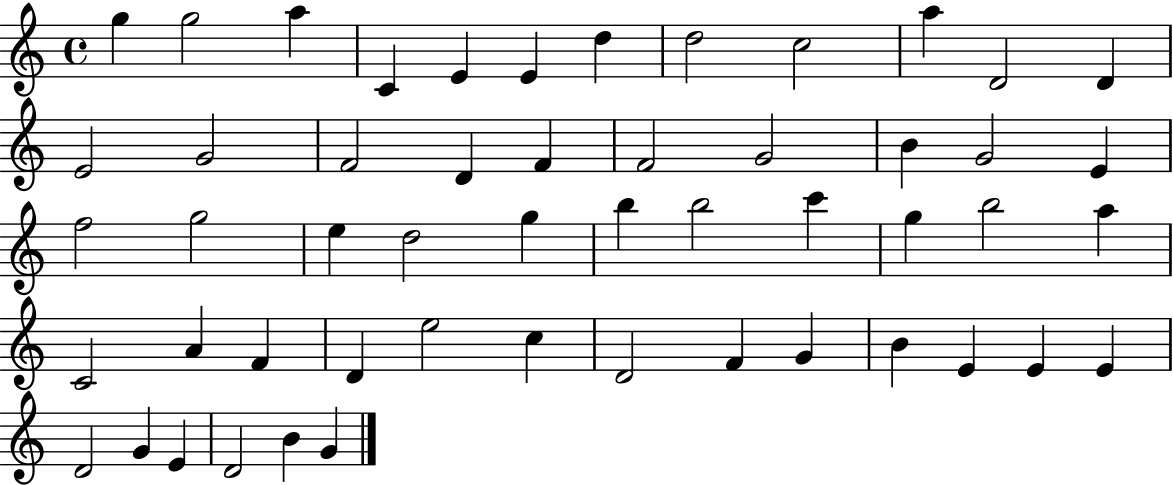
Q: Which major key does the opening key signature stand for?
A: C major